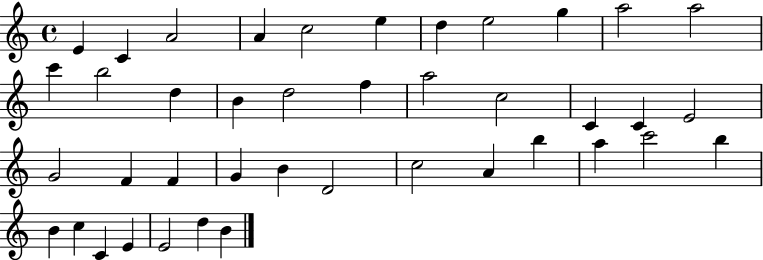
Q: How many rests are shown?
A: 0